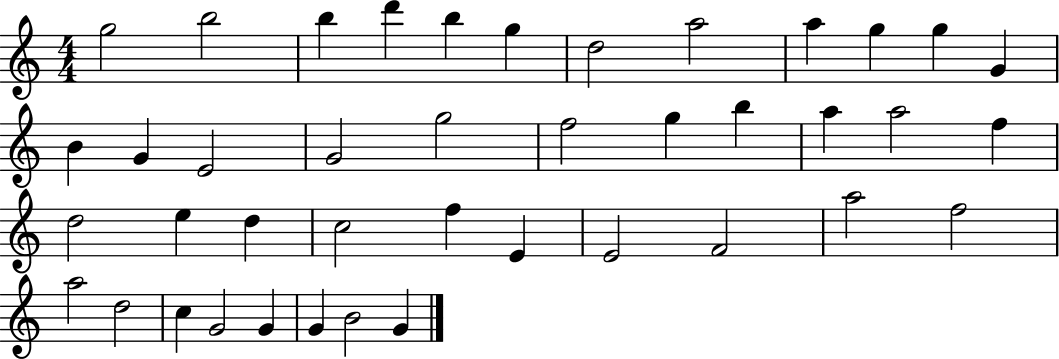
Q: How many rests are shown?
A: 0